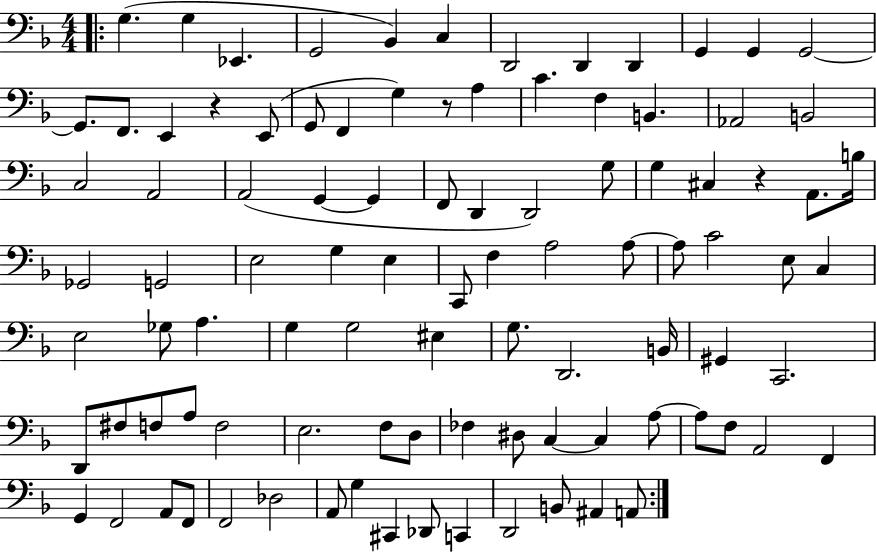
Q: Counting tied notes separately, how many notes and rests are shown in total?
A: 97